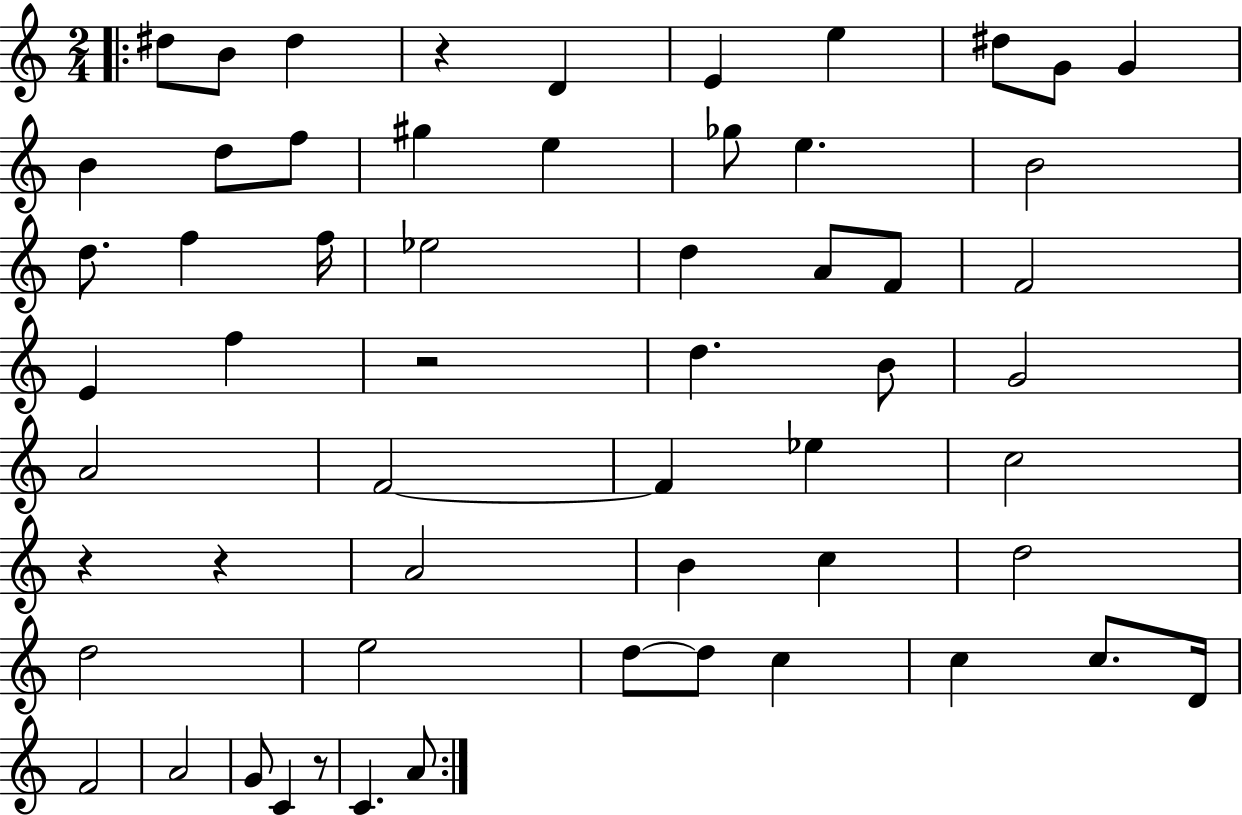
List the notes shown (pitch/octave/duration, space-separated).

D#5/e B4/e D#5/q R/q D4/q E4/q E5/q D#5/e G4/e G4/q B4/q D5/e F5/e G#5/q E5/q Gb5/e E5/q. B4/h D5/e. F5/q F5/s Eb5/h D5/q A4/e F4/e F4/h E4/q F5/q R/h D5/q. B4/e G4/h A4/h F4/h F4/q Eb5/q C5/h R/q R/q A4/h B4/q C5/q D5/h D5/h E5/h D5/e D5/e C5/q C5/q C5/e. D4/s F4/h A4/h G4/e C4/q R/e C4/q. A4/e